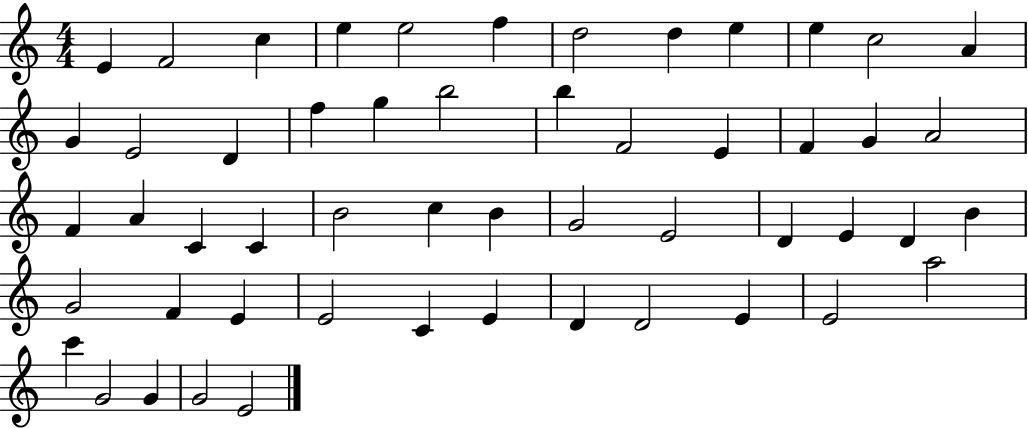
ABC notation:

X:1
T:
M:4/4
L:1/8
K:C
E2 F4 c2 | e2 e4 f2 | d4 d2 e2 | e2 c4 A2 |
G2 E4 D2 | f2 g2 b4 | b2 F4 E2 | F2 G2 A4 |
F2 A2 C2 C2 | B4 c2 B2 | G4 E4 | D2 E2 D2 B2 |
G4 F2 E2 | E4 C2 E2 | D2 D4 E2 | E4 a4 |
c'2 G4 G2 | G4 E4 |]